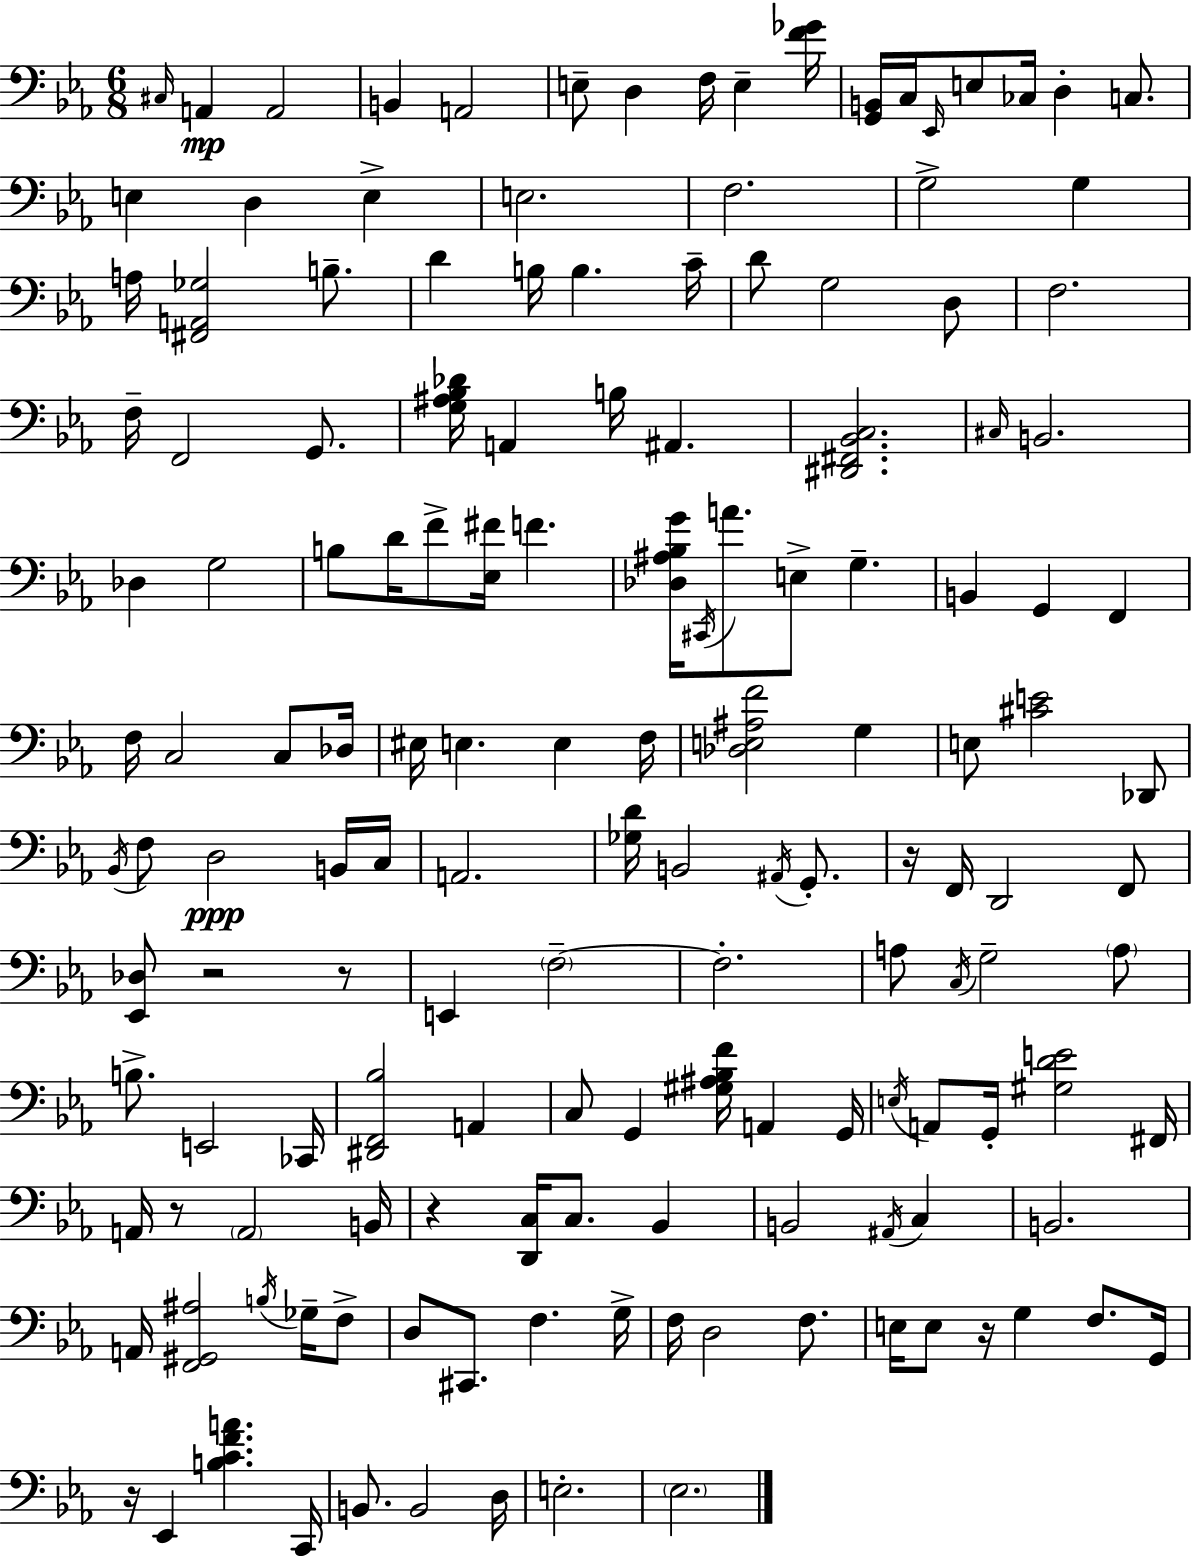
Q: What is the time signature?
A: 6/8